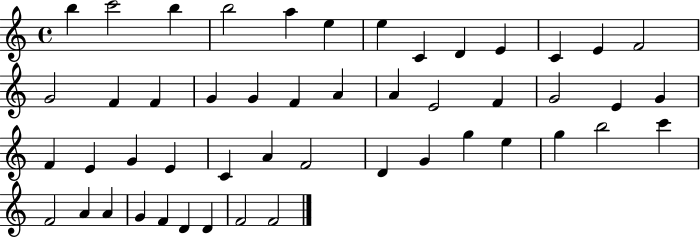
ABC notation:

X:1
T:
M:C
L:1/8
K:C
b2 c'4 b2 | b4 a2 e2 | e2 C2 D2 E2 | C2 E2 F4 |
G4 F2 F2 | G2 G2 F2 A2 | A2 E4 F2 | G4 E2 G2 |
F2 E2 G2 E2 | C2 A2 F4 | D2 G2 g2 e2 | g2 b4 c'2 |
F4 A2 A2 | G2 F2 D2 D2 | F4 F4 |]